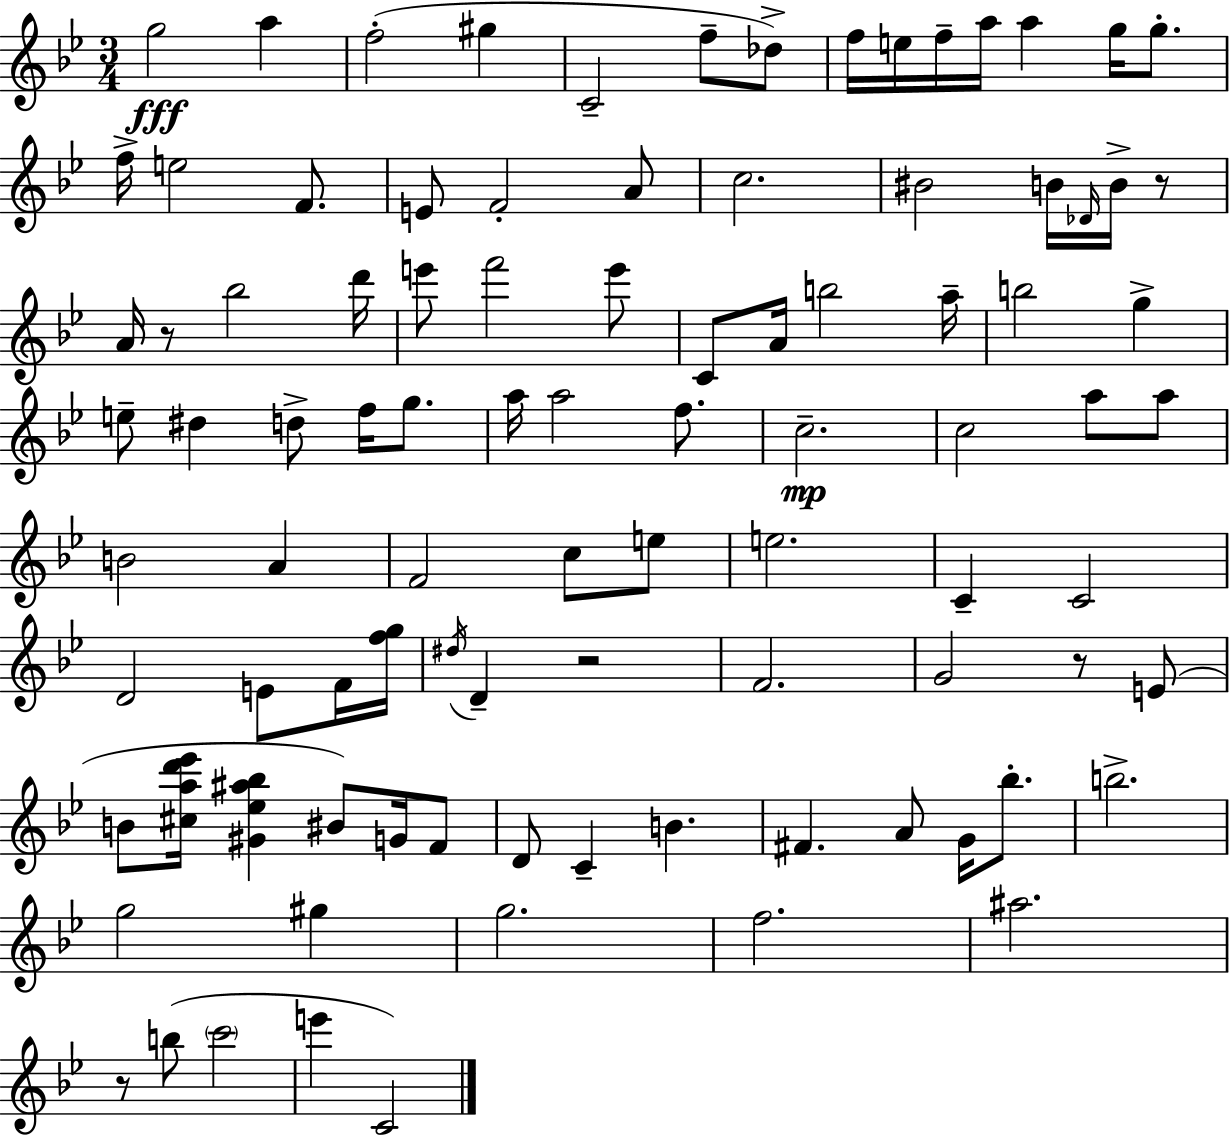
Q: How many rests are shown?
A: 5